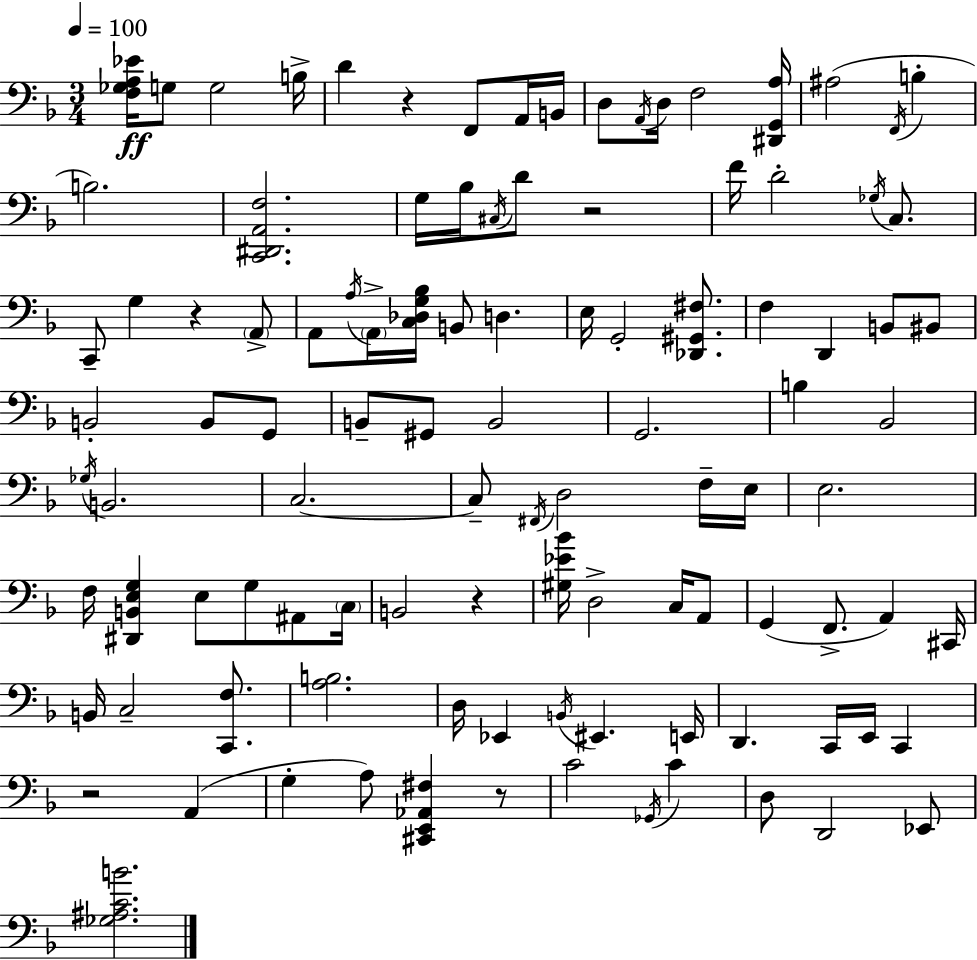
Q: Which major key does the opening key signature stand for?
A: F major